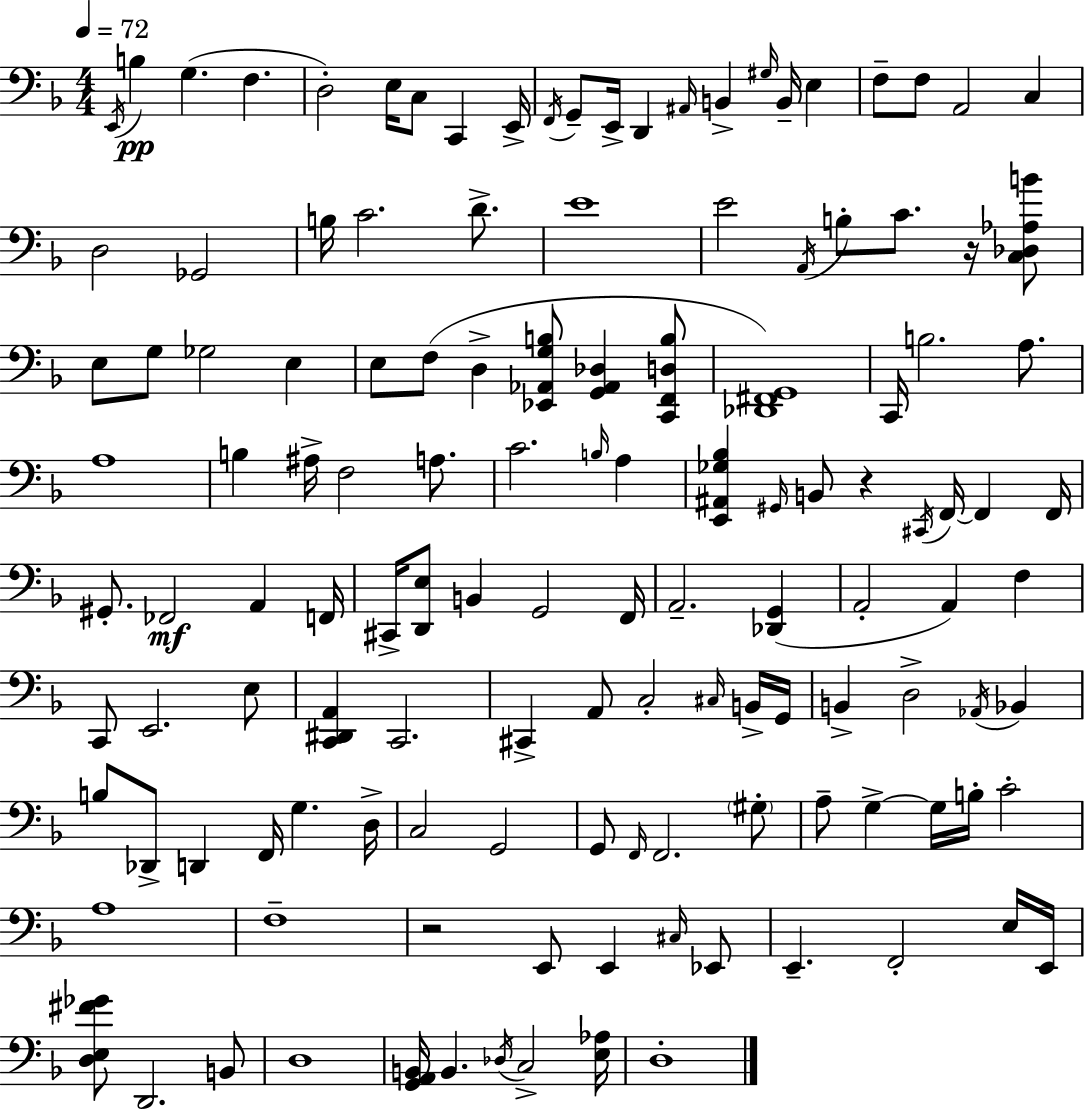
{
  \clef bass
  \numericTimeSignature
  \time 4/4
  \key d \minor
  \tempo 4 = 72
  \acciaccatura { e,16 }\pp b4 g4.( f4. | d2-.) e16 c8 c,4 e,16-> | \acciaccatura { f,16 } g,8-- e,16-> d,4 \grace { ais,16 } b,4-> \grace { gis16 } b,16-- e4 | f8-- f8 a,2 c4 | \break d2 ges,2 | b16 c'2. d'8.-> | e'1 | e'2 \acciaccatura { a,16 } b8-. c'8. r16 <c des aes b'>8 | \break e8 g8 ges2 e4 | e8 f8( d4-> <ees, aes, g b>8 <g, aes, des>4 <c, f, d b>8 | <des, fis, g,>1) | c,16 b2. a8. | \break a1 | b4 ais16-> f2 a8. | c'2. \grace { b16 } a4 | <e, ais, ges bes>4 \grace { gis,16 } b,8 r4 \acciaccatura { cis,16 } f,16~ f,4 f,16 | \break gis,8.-. fes,2\mf a,4 f,16 | cis,16-> <d, e>8 b,4 g,2 f,16 | a,2.-- <des, g,>4( | a,2-. a,4) f4 | \break c,8 e,2. e8 | <c, dis, a,>4 c,2. | cis,4-> a,8 c2-. \grace { cis16 } b,16-> g,16 | b,4-> d2-> \acciaccatura { aes,16 } bes,4 | \break b8 des,8-> d,4 f,16 g4. d16-> | c2 g,2 | g,8 \grace { f,16 } f,2. \parenthesize gis8-. | a8-- g4->~ g16 b16-. c'2-. | \break a1 | f1-- | r2 e,8 e,4 \grace { cis16 } ees,8 | e,4.-- f,2-. e16 e,16 | \break <d e fis' ges'>8 d,2. b,8 | d1 | <g, a, b,>16 b,4. \acciaccatura { des16 } c2-> <e aes>16 | d1-. | \break \bar "|."
}